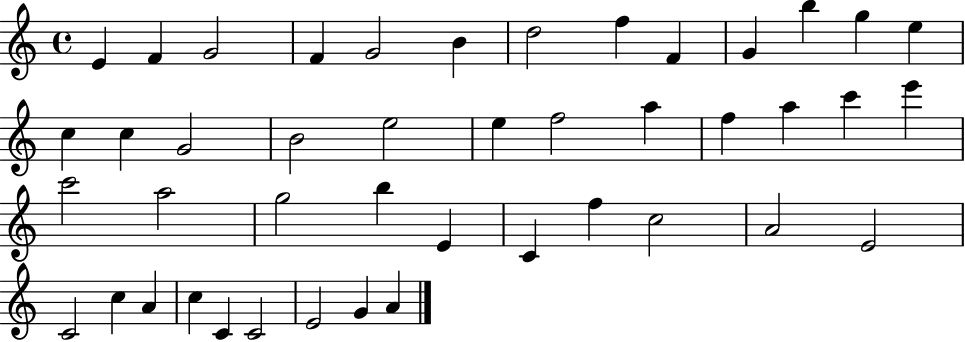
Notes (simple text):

E4/q F4/q G4/h F4/q G4/h B4/q D5/h F5/q F4/q G4/q B5/q G5/q E5/q C5/q C5/q G4/h B4/h E5/h E5/q F5/h A5/q F5/q A5/q C6/q E6/q C6/h A5/h G5/h B5/q E4/q C4/q F5/q C5/h A4/h E4/h C4/h C5/q A4/q C5/q C4/q C4/h E4/h G4/q A4/q